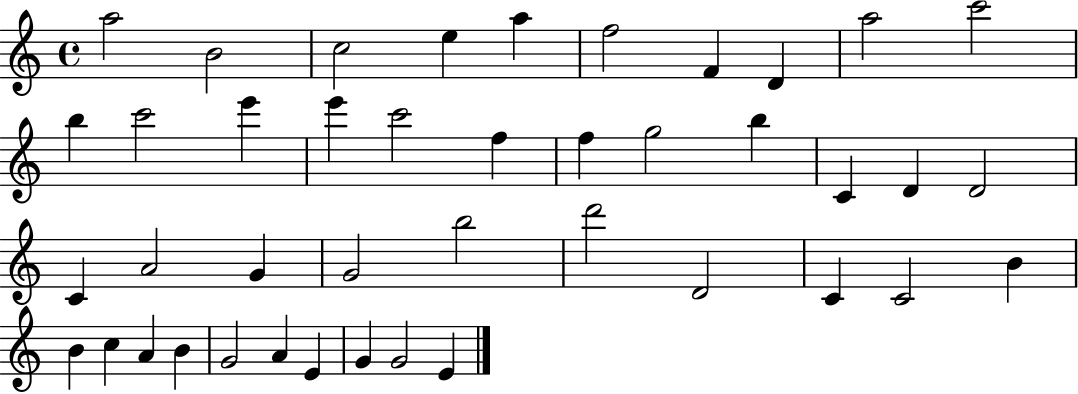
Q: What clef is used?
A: treble